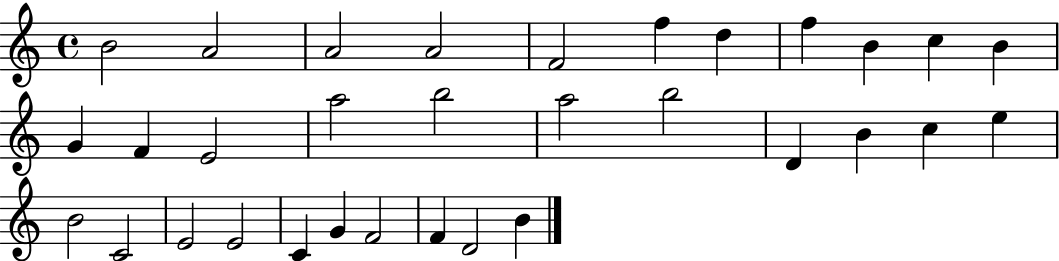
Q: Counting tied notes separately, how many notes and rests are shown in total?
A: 32